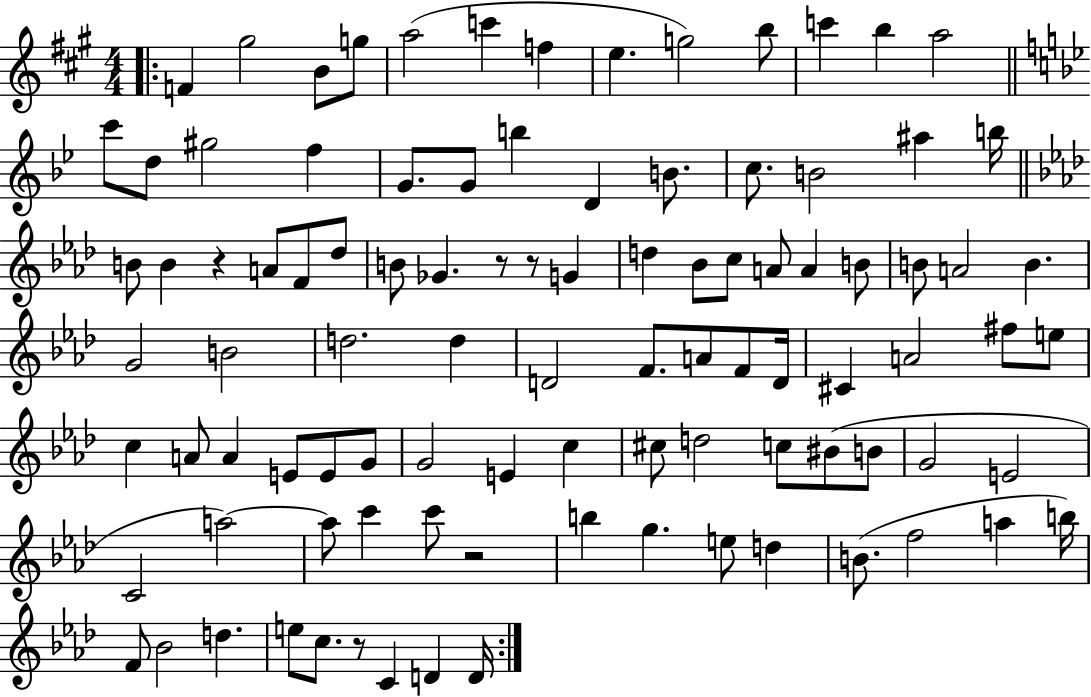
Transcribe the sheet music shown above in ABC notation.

X:1
T:
M:4/4
L:1/8
K:A
|: =F2 g4 B =g | (a4 =c'2 =f2 | e3 =g4) b | =c'2 b2 a4 ||
K:Gm
c' d ^g4 f2 | G3/2 G =b2 D2 =B3/2 | c3/2 =B4 ^a2 =b/2 ||
K:Ab
=B =B2 z2 =A F d | =B _G3 z z =G2 | =d2 B c =A =A2 =B | =B =A4 =B3 |
G4 =B4 | =d6 =d2 | =D4 F3/2 =A F =D/2 | ^C2 =A4 ^f =e |
c2 =A =A2 =E =E G | G4 =E2 c2 | ^c =d4 =c (^B =B | G4 =E4 |
C4 =a4-) | =a c'2 c' z4 | =b2 g3 =e =d2 | (=B3/2 f4 =a2 =b/2) |
F B4 =d3 | =e c3/2 z C2 =D2 =D/2 :|